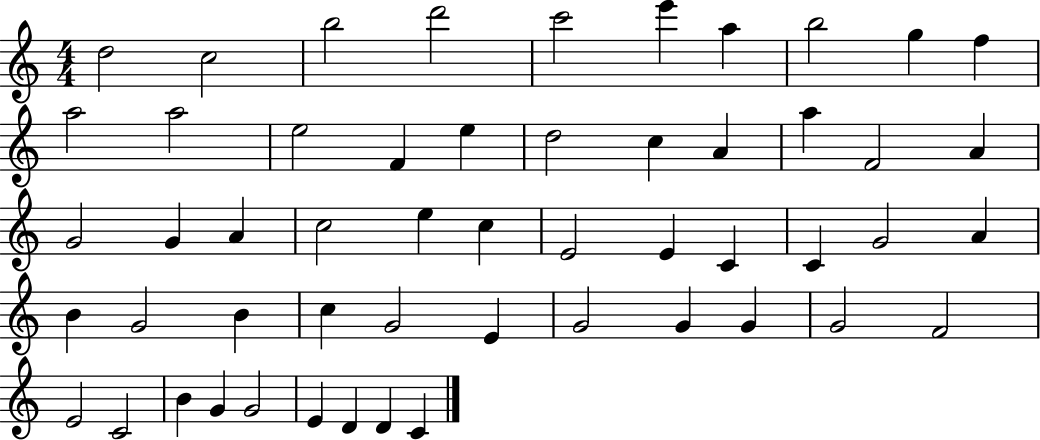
{
  \clef treble
  \numericTimeSignature
  \time 4/4
  \key c \major
  d''2 c''2 | b''2 d'''2 | c'''2 e'''4 a''4 | b''2 g''4 f''4 | \break a''2 a''2 | e''2 f'4 e''4 | d''2 c''4 a'4 | a''4 f'2 a'4 | \break g'2 g'4 a'4 | c''2 e''4 c''4 | e'2 e'4 c'4 | c'4 g'2 a'4 | \break b'4 g'2 b'4 | c''4 g'2 e'4 | g'2 g'4 g'4 | g'2 f'2 | \break e'2 c'2 | b'4 g'4 g'2 | e'4 d'4 d'4 c'4 | \bar "|."
}